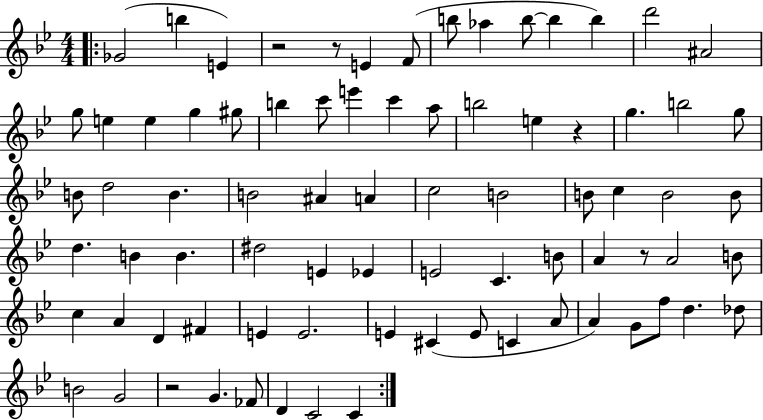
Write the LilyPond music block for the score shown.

{
  \clef treble
  \numericTimeSignature
  \time 4/4
  \key bes \major
  \repeat volta 2 { \bar ".|:" ges'2( b''4 e'4) | r2 r8 e'4 f'8( | b''8 aes''4 b''8~ b''4 b''4) | d'''2 ais'2 | \break g''8 e''4 e''4 g''4 gis''8 | b''4 c'''8 e'''4 c'''4 a''8 | b''2 e''4 r4 | g''4. b''2 g''8 | \break b'8 d''2 b'4. | b'2 ais'4 a'4 | c''2 b'2 | b'8 c''4 b'2 b'8 | \break d''4. b'4 b'4. | dis''2 e'4 ees'4 | e'2 c'4. b'8 | a'4 r8 a'2 b'8 | \break c''4 a'4 d'4 fis'4 | e'4 e'2. | e'4 cis'4( e'8 c'4 a'8 | a'4) g'8 f''8 d''4. des''8 | \break b'2 g'2 | r2 g'4. fes'8 | d'4 c'2 c'4 | }
}